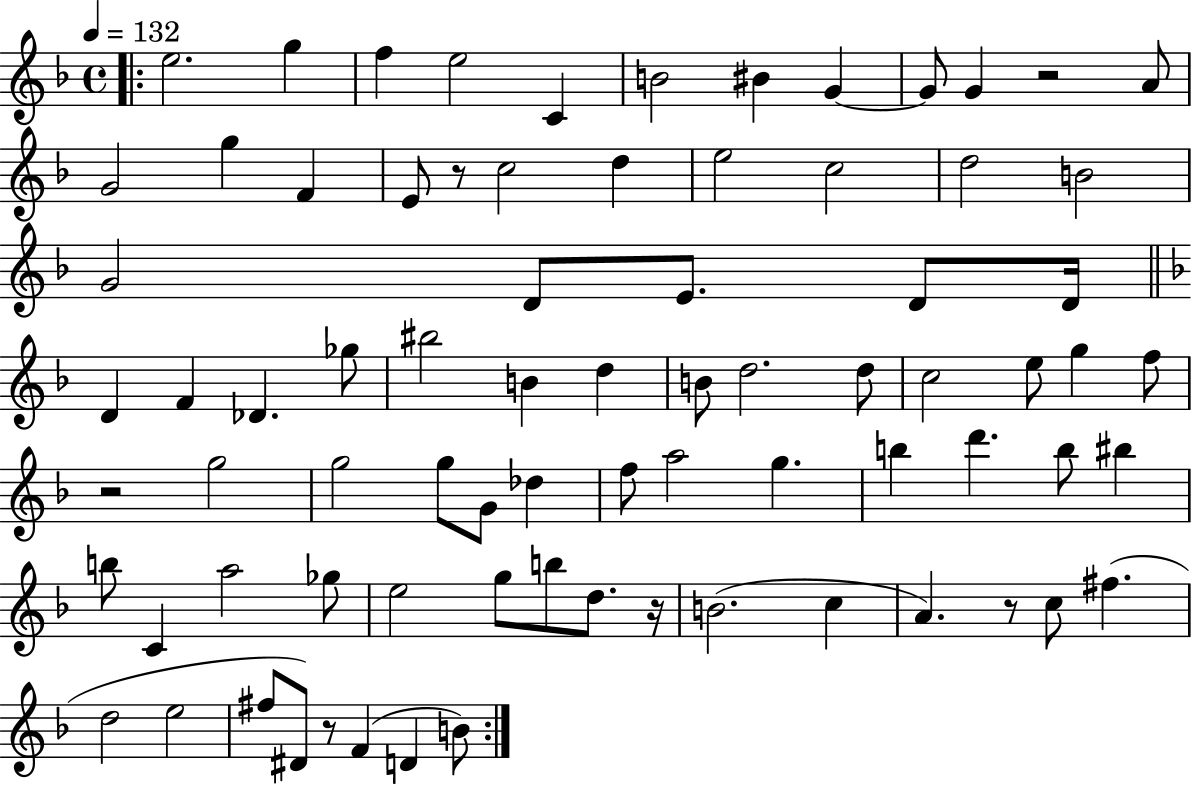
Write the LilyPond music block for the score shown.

{
  \clef treble
  \time 4/4
  \defaultTimeSignature
  \key f \major
  \tempo 4 = 132
  \repeat volta 2 { \bar ".|:" e''2. g''4 | f''4 e''2 c'4 | b'2 bis'4 g'4~ | g'8 g'4 r2 a'8 | \break g'2 g''4 f'4 | e'8 r8 c''2 d''4 | e''2 c''2 | d''2 b'2 | \break g'2 d'8 e'8. d'8 d'16 | \bar "||" \break \key d \minor d'4 f'4 des'4. ges''8 | bis''2 b'4 d''4 | b'8 d''2. d''8 | c''2 e''8 g''4 f''8 | \break r2 g''2 | g''2 g''8 g'8 des''4 | f''8 a''2 g''4. | b''4 d'''4. b''8 bis''4 | \break b''8 c'4 a''2 ges''8 | e''2 g''8 b''8 d''8. r16 | b'2.( c''4 | a'4.) r8 c''8 fis''4.( | \break d''2 e''2 | fis''8 dis'8) r8 f'4( d'4 b'8) | }
}